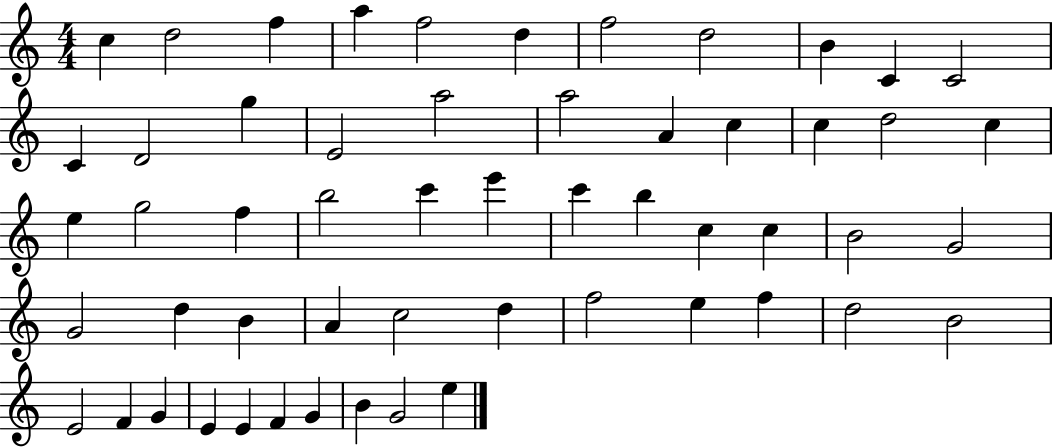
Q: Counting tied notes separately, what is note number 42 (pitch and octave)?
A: E5